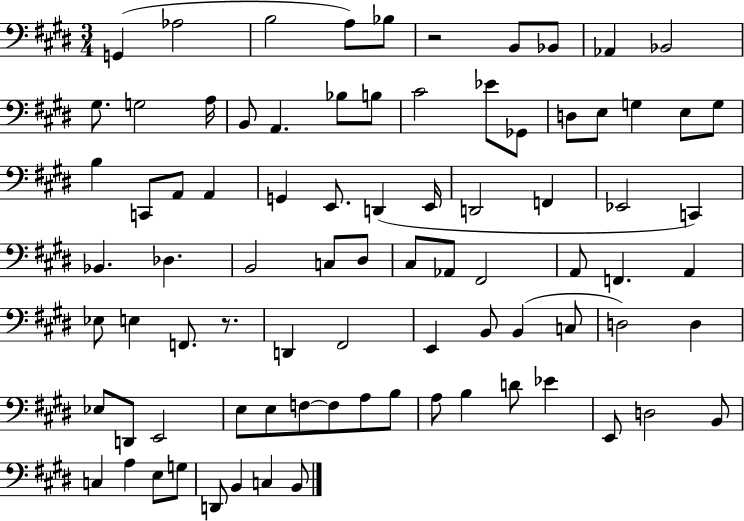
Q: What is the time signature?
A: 3/4